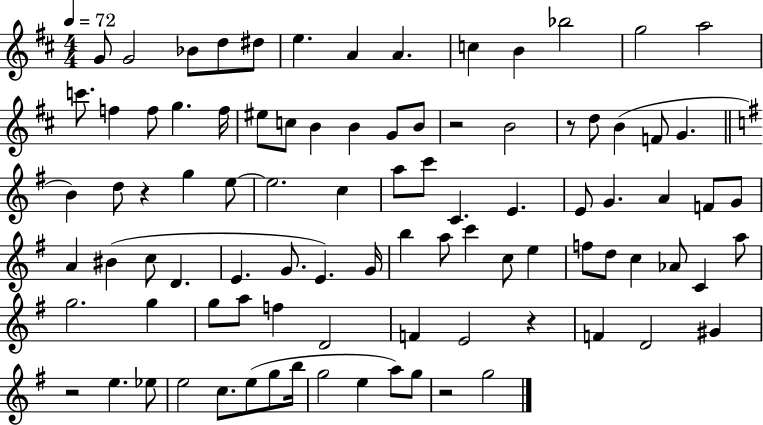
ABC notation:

X:1
T:
M:4/4
L:1/8
Q:1/4=72
K:D
G G4 _B d ^d | e3 A2 A3 | =c2 B2 _b4 | g4 a4 |
=c'3/2 =f2 =f g3 =f/2 | ^e =c B2 B2 G B | z4 B4 | z d (B2 =F G3 ||
K:G
B2) d z2 g2 e- | e6 c2 | a c' C3 E3 | E G3 A2 =F G |
A2 (^B2 c D3 | E3 G3/2 E3) G/2 | b2 a c'2 c e2 | =f d c2 _A C2 =a |
g6 g2 | g a =f2 D4 | =F2 E4 z2 | =F2 D4 ^G2 |
z4 e3 _e | e4 c3/2 (e g b/2 | g4 e2 a) g | z4 g4 |]